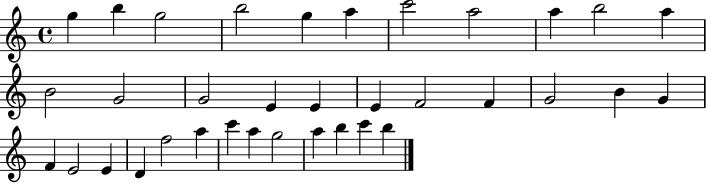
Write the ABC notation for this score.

X:1
T:
M:C
L:1/8
K:C
g2 b2 g4 | b4 g2 a2 | c'4 a4 | a2 b4 a2 |
B4 G4 | G4 E2 E2 | E2 F4 F2 | G4 B2 G2 |
F2 E4 E2 | D2 f4 a2 | c'2 a2 g4 | a2 b2 c'2 b2 |]